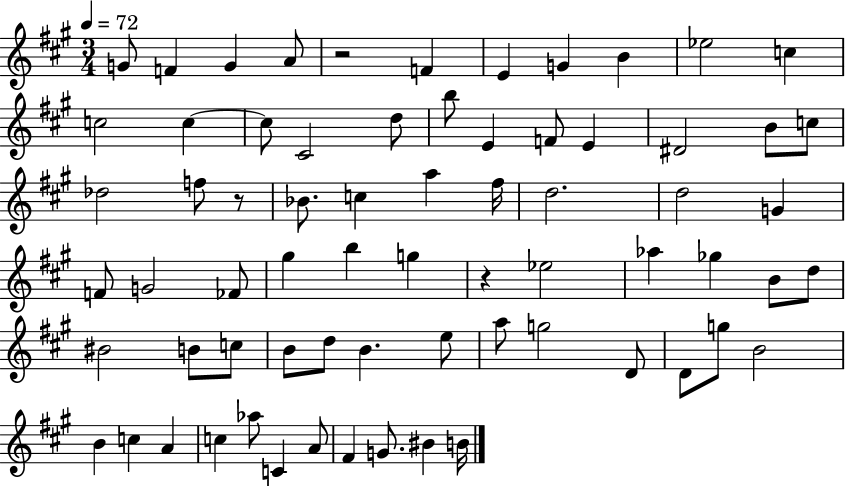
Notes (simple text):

G4/e F4/q G4/q A4/e R/h F4/q E4/q G4/q B4/q Eb5/h C5/q C5/h C5/q C5/e C#4/h D5/e B5/e E4/q F4/e E4/q D#4/h B4/e C5/e Db5/h F5/e R/e Bb4/e. C5/q A5/q F#5/s D5/h. D5/h G4/q F4/e G4/h Fb4/e G#5/q B5/q G5/q R/q Eb5/h Ab5/q Gb5/q B4/e D5/e B#4/h B4/e C5/e B4/e D5/e B4/q. E5/e A5/e G5/h D4/e D4/e G5/e B4/h B4/q C5/q A4/q C5/q Ab5/e C4/q A4/e F#4/q G4/e. B#4/q B4/s